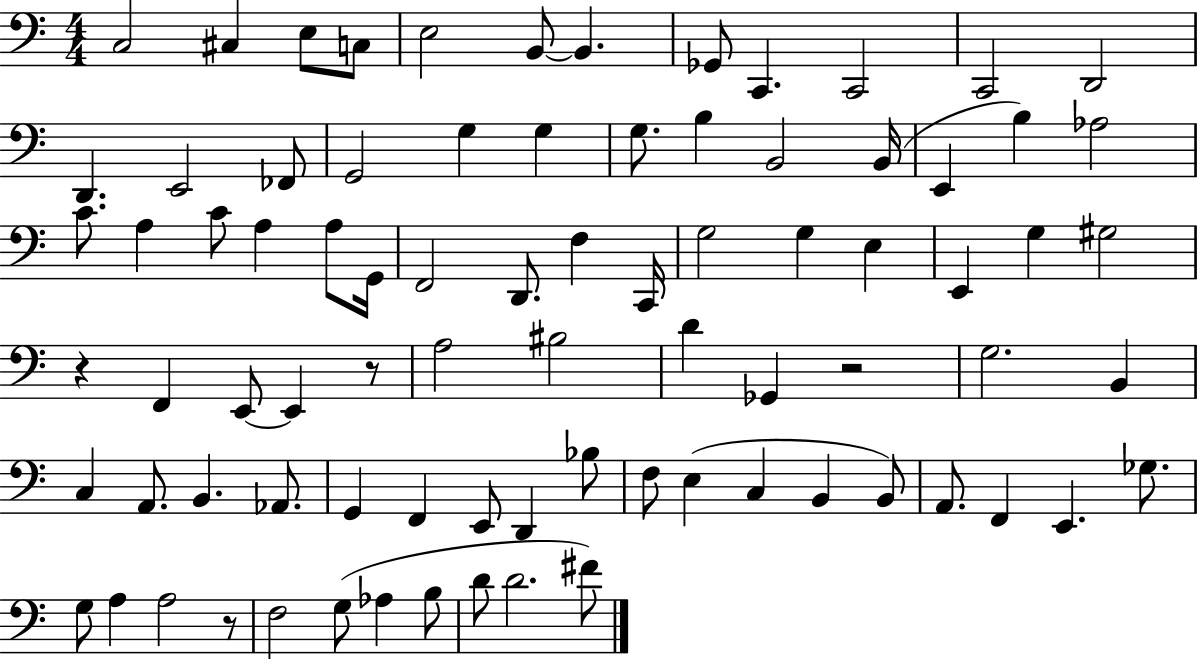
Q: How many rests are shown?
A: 4